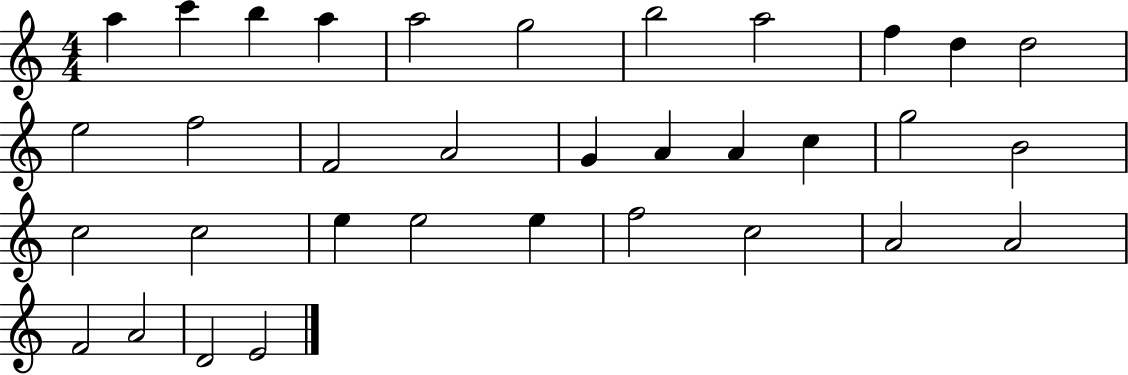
{
  \clef treble
  \numericTimeSignature
  \time 4/4
  \key c \major
  a''4 c'''4 b''4 a''4 | a''2 g''2 | b''2 a''2 | f''4 d''4 d''2 | \break e''2 f''2 | f'2 a'2 | g'4 a'4 a'4 c''4 | g''2 b'2 | \break c''2 c''2 | e''4 e''2 e''4 | f''2 c''2 | a'2 a'2 | \break f'2 a'2 | d'2 e'2 | \bar "|."
}